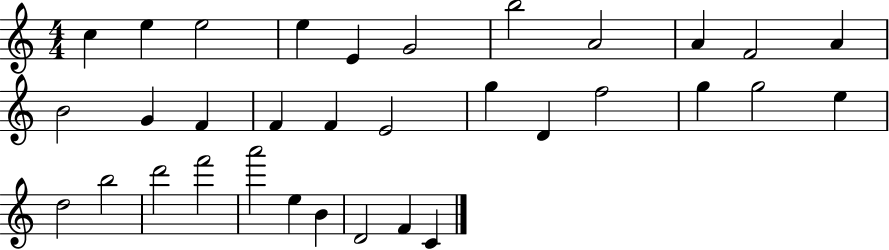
C5/q E5/q E5/h E5/q E4/q G4/h B5/h A4/h A4/q F4/h A4/q B4/h G4/q F4/q F4/q F4/q E4/h G5/q D4/q F5/h G5/q G5/h E5/q D5/h B5/h D6/h F6/h A6/h E5/q B4/q D4/h F4/q C4/q